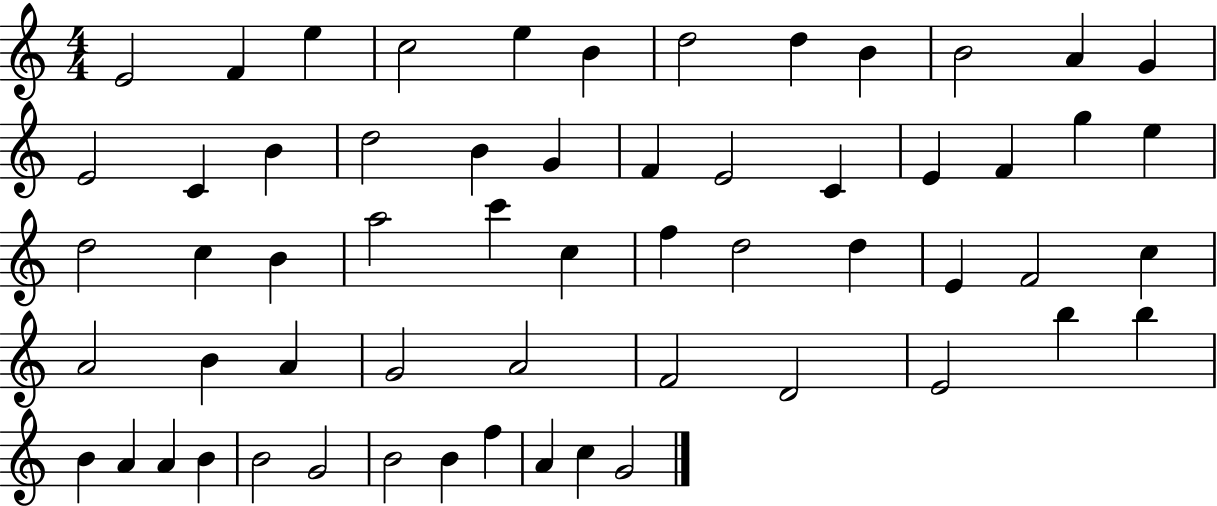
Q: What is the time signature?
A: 4/4